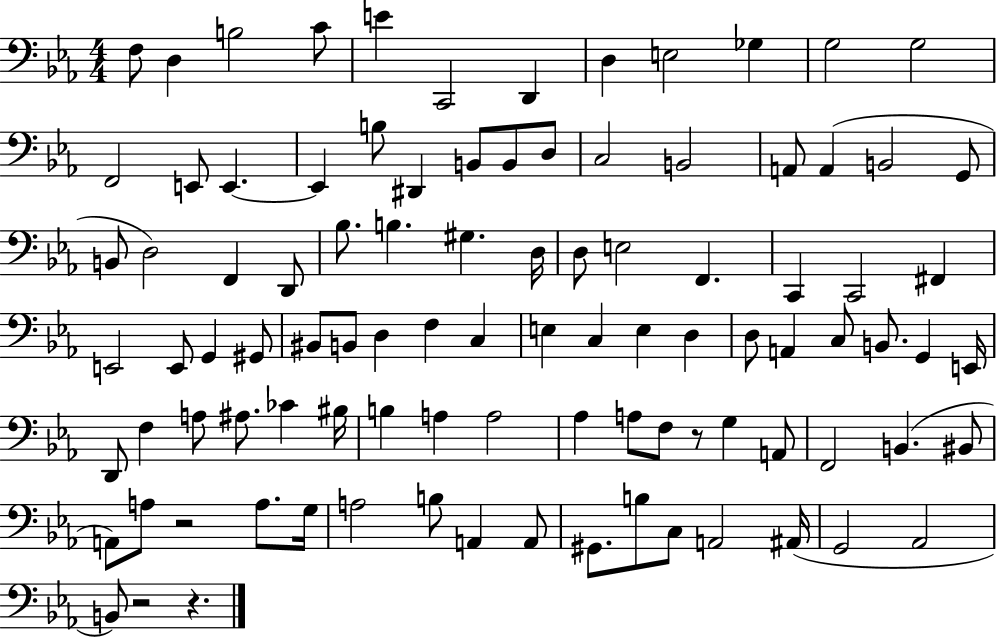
X:1
T:
M:4/4
L:1/8
K:Eb clef=bass
F, D,2 =B,4 C | =E2 C,,4 D,,2 | D,2 =E,4 _G,2 | G,4 G,4 |
F,,4 =E,, =E,,3- | =E,,2 =B, ^D,,2 =B,, =B,, =D, | C,4 =B,,4 | =A,, (=A,,2 =B,,4 G,, |
=B,, D,4) F,,2 D,, | B,3/2 =B,3 ^G,3 D,/2 | D, =E,4 F,,3 | C,,2 C,,4 ^F,,2 |
=E,,4 =E,, G,,2 ^G,, | ^B,, =B,, D,2 F,2 C,2 | =E,2 C,2 =E,2 D,2 | D, =A,,2 C, =B,,3/2 G,,2 =E,,/2 |
D,, F,2 =A, ^A,3/2 _C2 ^B,/2 | =B,2 =A,2 =A,4 | A,2 =A, F, z G,2 =A,, | F,,4 (=B,,3 ^B,, |
=A,,) =A, z4 =A,3/2 G,/2 | =A,4 =B, =A,,2 =A,, | ^G,,3/2 =B, C, =A,,4 (^A,,/2 | G,,4 A,,4 |
=B,,) z4 z3 |]